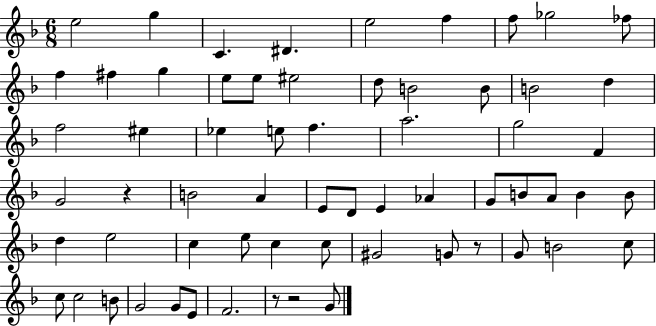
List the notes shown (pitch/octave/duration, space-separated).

E5/h G5/q C4/q. D#4/q. E5/h F5/q F5/e Gb5/h Fb5/e F5/q F#5/q G5/q E5/e E5/e E#5/h D5/e B4/h B4/e B4/h D5/q F5/h E#5/q Eb5/q E5/e F5/q. A5/h. G5/h F4/q G4/h R/q B4/h A4/q E4/e D4/e E4/q Ab4/q G4/e B4/e A4/e B4/q B4/e D5/q E5/h C5/q E5/e C5/q C5/e G#4/h G4/e R/e G4/e B4/h C5/e C5/e C5/h B4/e G4/h G4/e E4/e F4/h. R/e R/h G4/e